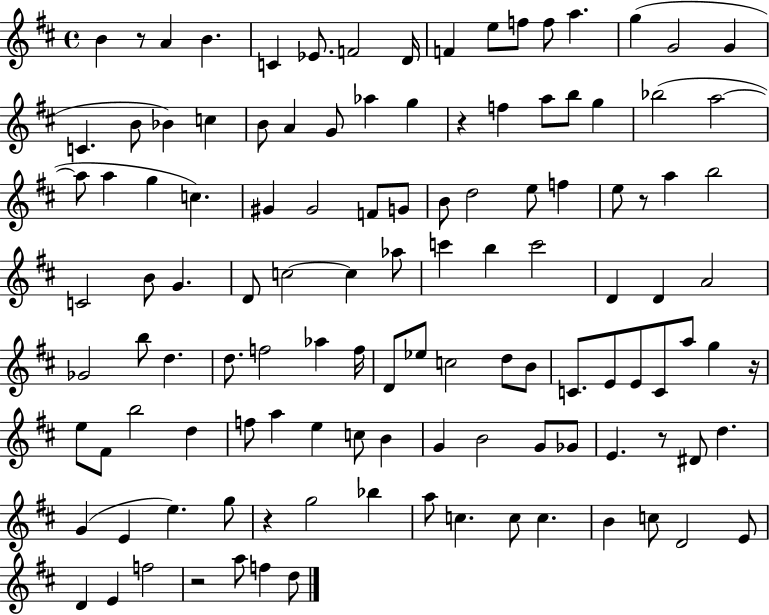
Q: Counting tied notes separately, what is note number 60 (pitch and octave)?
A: B5